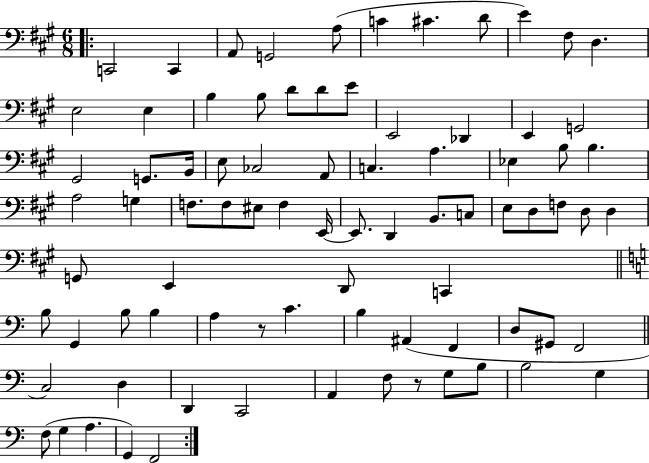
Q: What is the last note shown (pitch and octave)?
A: F2